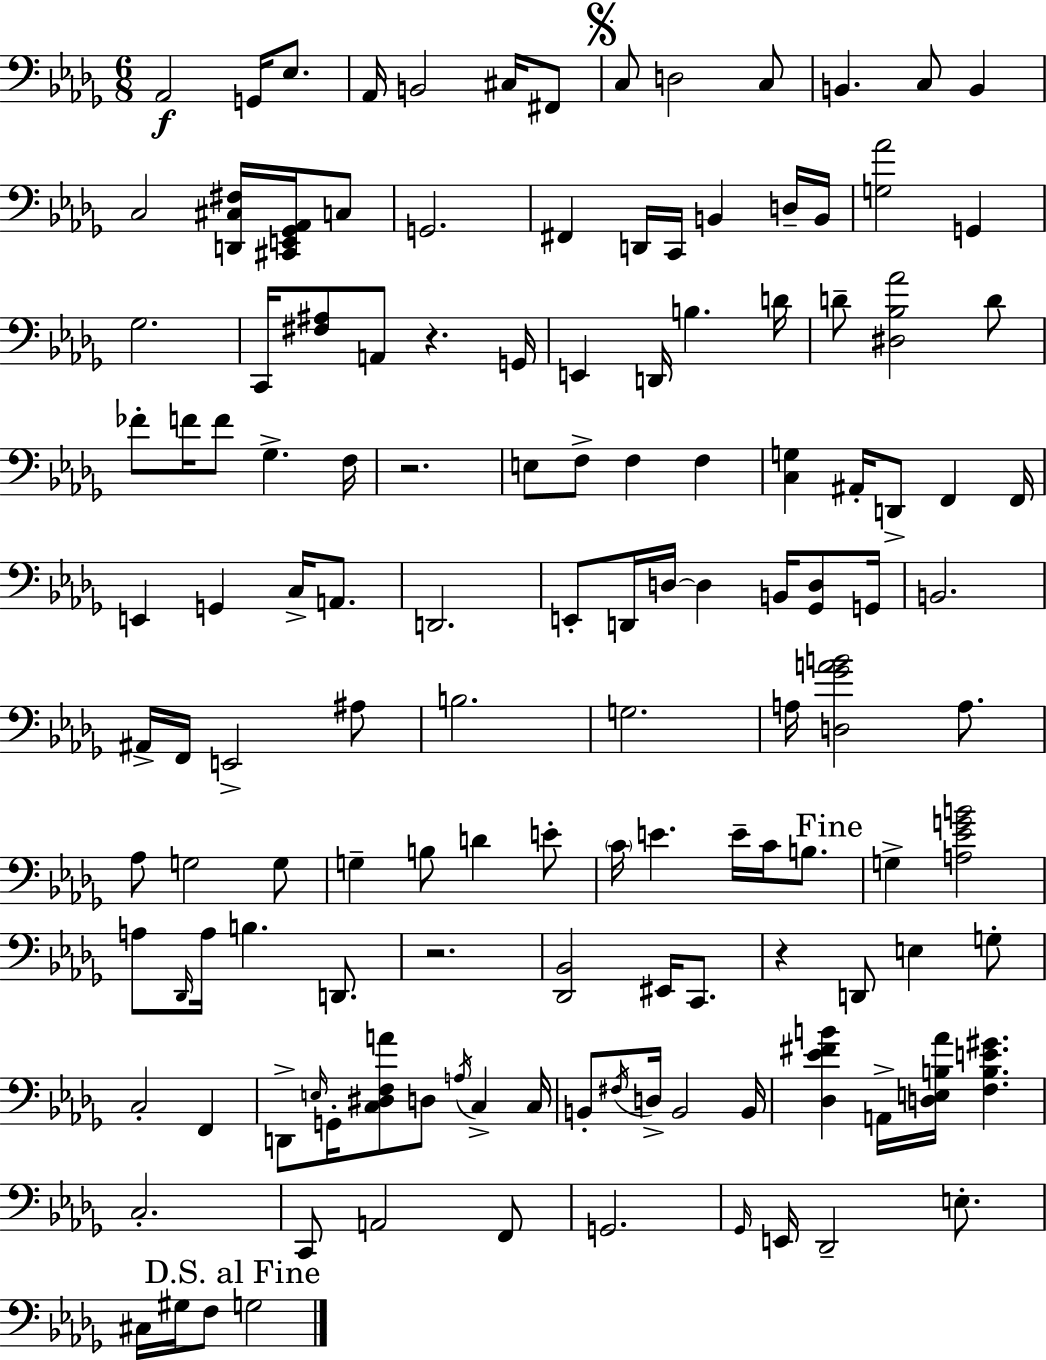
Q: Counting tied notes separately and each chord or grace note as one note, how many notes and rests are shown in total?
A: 135